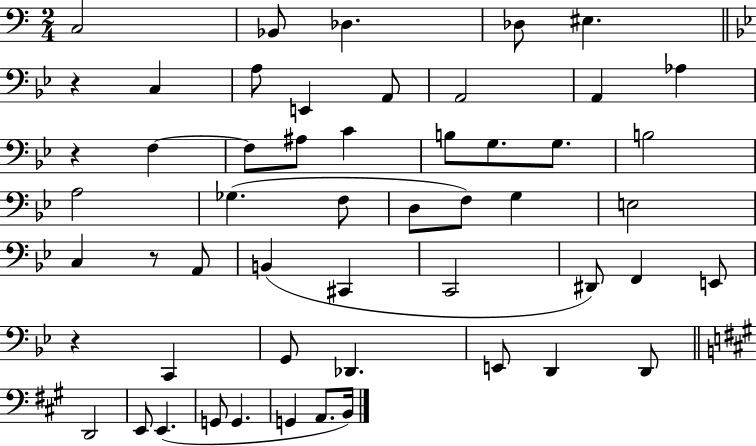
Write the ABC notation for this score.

X:1
T:
M:2/4
L:1/8
K:C clef=bass
C,4 | _B,, _D,3 | _D, ^E,3 ||
K:Gm clef=bass
z2 C,2 | A, =E,,2 A,, | A,,4 | A,,2 _A,2 |
z2 F,2- | F, ^A, C2 | =B, G,3/2 G,3/2 | =B,4 |
A,4 | (_G,3 F, | D, F,) G,2 | =E,4 |
C,2 z A,, | (=B,,2 ^C,,2 | C,,4 | ^D,,) F,,2 =E,, |
z2 C,,2 | G,, _D,,3 | =E,, D,,2 D,, ||
K:A clef=bass
D,,4 | E,, (E,,3 | =G,, =G,,3 | =G,,2 A,,3/2 B,,/2) |]